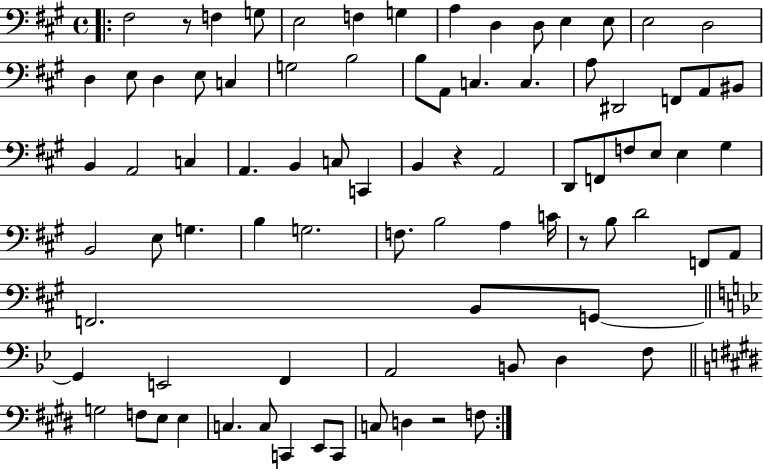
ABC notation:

X:1
T:
M:C
L:1/8
K:A clef=bass
|: F,4 z =F,2 =G, | E,4 =F,2 =G,2 | A,2 D,2 D, E,2 E, | E,4 D,4 |
D,2 E, D,2 E, =C,2 | =G,4 B,4 | B, A,, =C,3 =C,3 | A, ^D,,4 =F,, A,, ^B,, |
B,,2 A,,4 =C,2 | A,,3 B,,2 =C, =C,,2 | B,,2 z2 A,,4 | D,, =F,, =F, E, E,2 G,2 |
B,,4 E, =G,3 | B,2 =G,6 | =F,3/2 B,4 A,2 =C/2 | z B, D4 =F,, A,, |
=F,,6 B,, =G,,- ||
K:Gm clef=bass
G,,2 =E,,4 F,,2 | A,,4 =B,, D,2 F, ||
K:E clef=bass
=G,4 =F, E, E,2 | =C,3 =C, =C,,2 E,, =C,, | =C, =D,2 z4 =F, :|